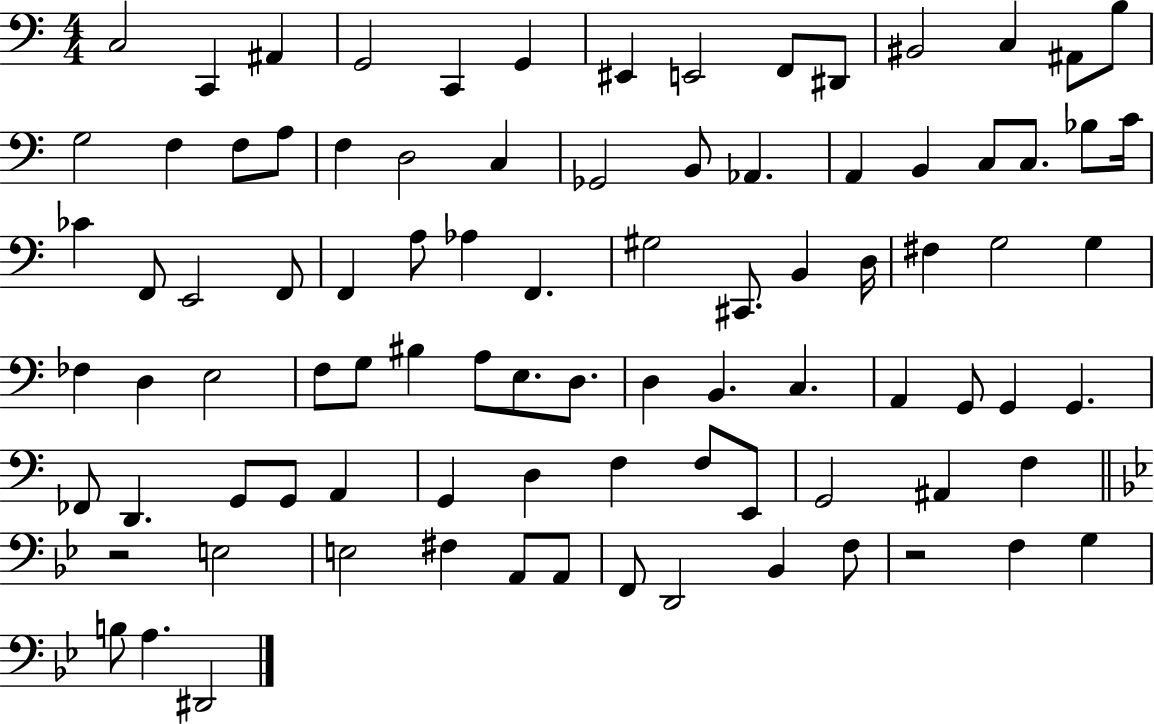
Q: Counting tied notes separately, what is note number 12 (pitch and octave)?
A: C3